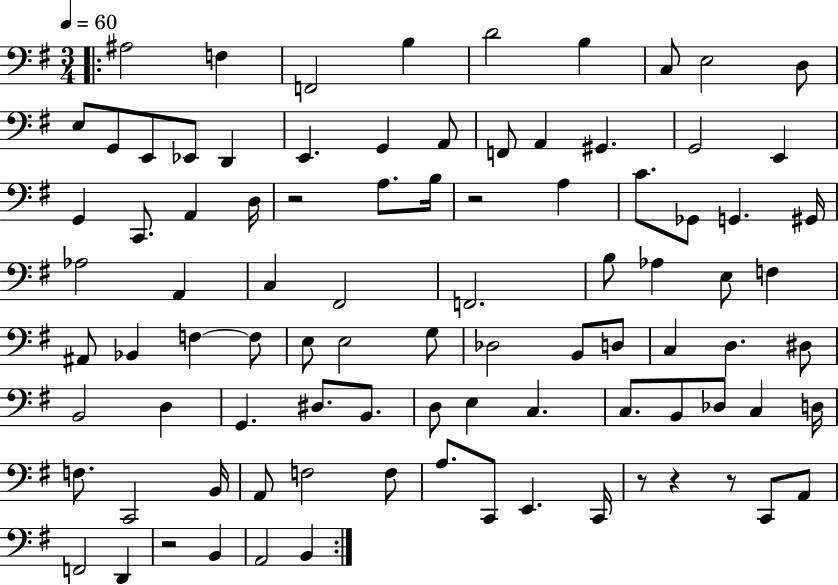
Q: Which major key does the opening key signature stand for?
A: G major